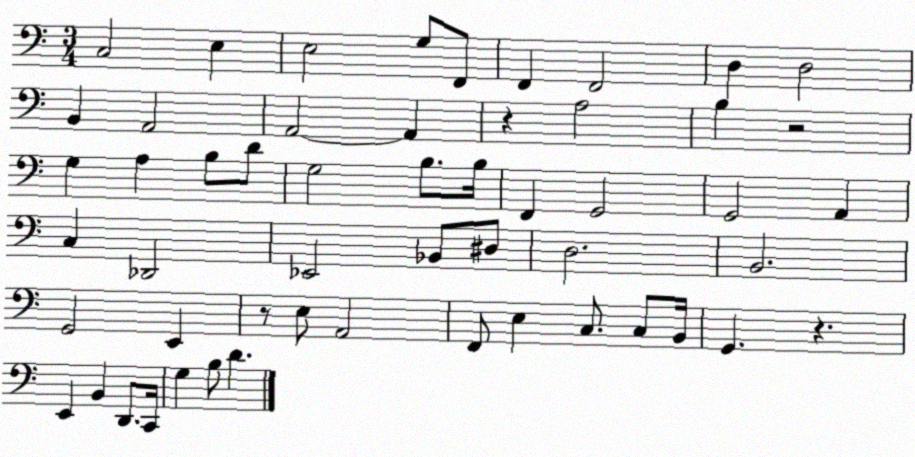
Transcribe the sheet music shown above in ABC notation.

X:1
T:
M:3/4
L:1/8
K:C clef=bass
C,4 E,2 | E,4 G, F,, | F,,2 F,,4 | D,2 D,4 |
B,,2 A,,4 | A,,4- A,,2 | z2 A,4 | B,2 z4 |
G,2 A,2 B, D | G,4 B,3/2 B,/2 | F,,2 G,,4 | G,,4 A,,2 |
C,2 _D,,4 | _E,,4 _B,, ^D, | D,6 | B,,6 |
G,,4 E,,2 | z E, A,,4 | F,, E,2 C,3/2 C, B,,/2 | G,,3 z3 |
E,,2 B,,2 D,,3/2 C,,/2 | G,2 B, D3 |]